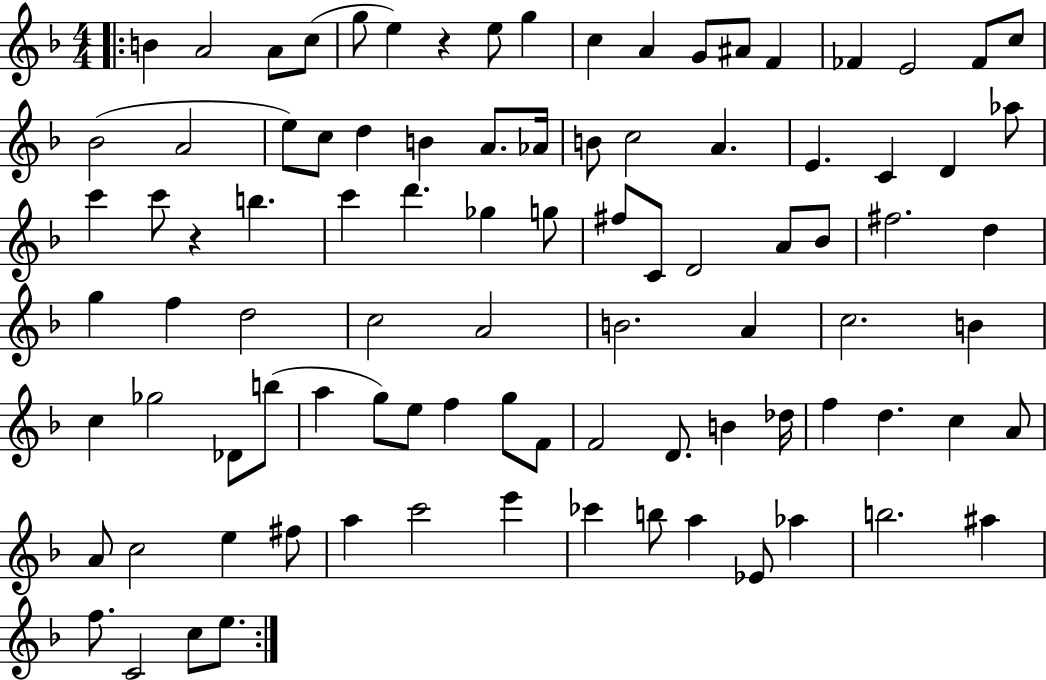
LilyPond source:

{
  \clef treble
  \numericTimeSignature
  \time 4/4
  \key f \major
  \repeat volta 2 { \bar ".|:" b'4 a'2 a'8 c''8( | g''8 e''4) r4 e''8 g''4 | c''4 a'4 g'8 ais'8 f'4 | fes'4 e'2 fes'8 c''8 | \break bes'2( a'2 | e''8) c''8 d''4 b'4 a'8. aes'16 | b'8 c''2 a'4. | e'4. c'4 d'4 aes''8 | \break c'''4 c'''8 r4 b''4. | c'''4 d'''4. ges''4 g''8 | fis''8 c'8 d'2 a'8 bes'8 | fis''2. d''4 | \break g''4 f''4 d''2 | c''2 a'2 | b'2. a'4 | c''2. b'4 | \break c''4 ges''2 des'8 b''8( | a''4 g''8) e''8 f''4 g''8 f'8 | f'2 d'8. b'4 des''16 | f''4 d''4. c''4 a'8 | \break a'8 c''2 e''4 fis''8 | a''4 c'''2 e'''4 | ces'''4 b''8 a''4 ees'8 aes''4 | b''2. ais''4 | \break f''8. c'2 c''8 e''8. | }
}